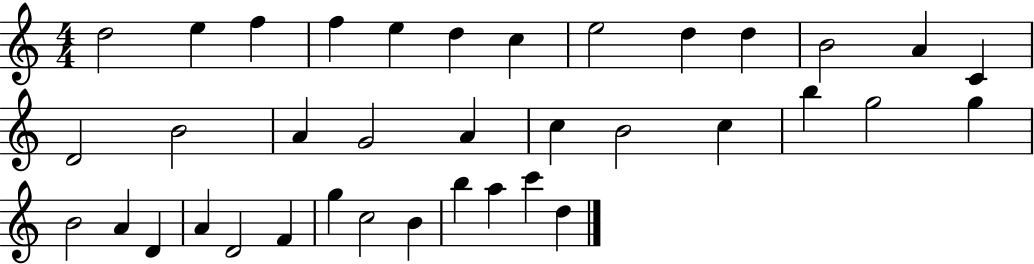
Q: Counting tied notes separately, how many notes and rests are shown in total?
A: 37